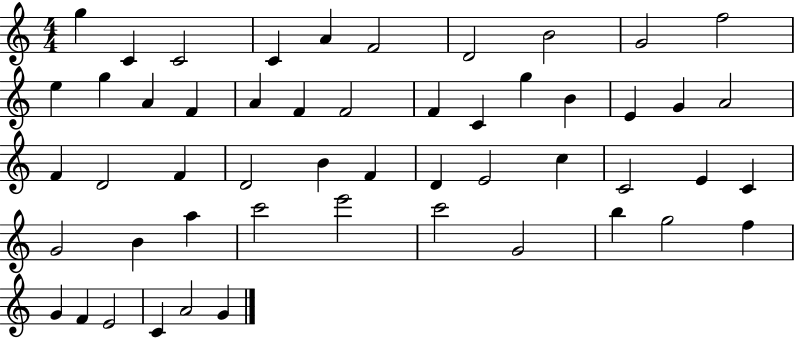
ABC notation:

X:1
T:
M:4/4
L:1/8
K:C
g2 C2 C4 | C2 A2 F4 | D4 B4 | G4 f4 |
e2 g2 A2 F2 | A2 F2 F4 | F2 C2 g2 B2 | E2 G2 A4 |
F2 D4 F2 | D4 B2 F2 | D2 E4 c2 | C4 E2 C2 |
G4 B2 a2 | c'4 e'4 | c'4 G4 | b2 g4 f2 |
G2 F2 E4 | C2 A4 G2 |]